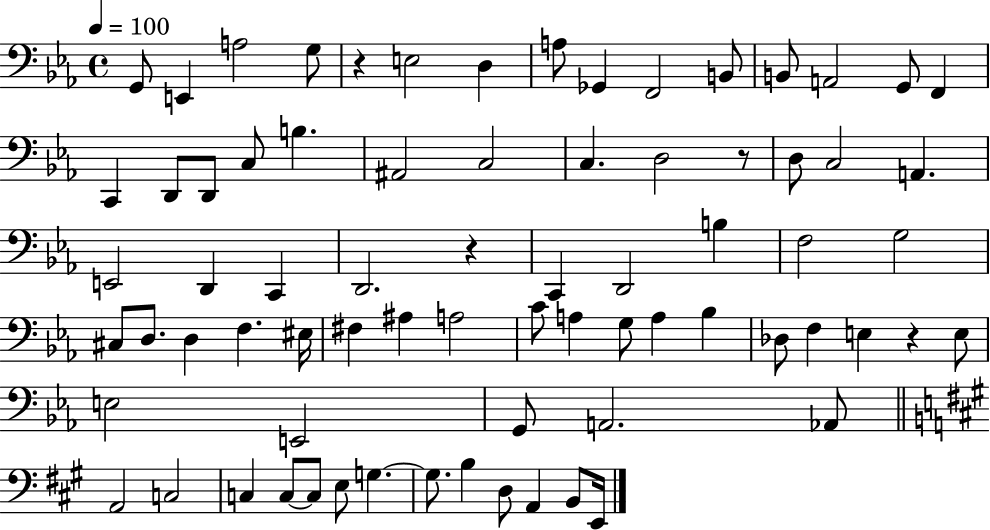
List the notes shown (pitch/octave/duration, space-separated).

G2/e E2/q A3/h G3/e R/q E3/h D3/q A3/e Gb2/q F2/h B2/e B2/e A2/h G2/e F2/q C2/q D2/e D2/e C3/e B3/q. A#2/h C3/h C3/q. D3/h R/e D3/e C3/h A2/q. E2/h D2/q C2/q D2/h. R/q C2/q D2/h B3/q F3/h G3/h C#3/e D3/e. D3/q F3/q. E#3/s F#3/q A#3/q A3/h C4/e A3/q G3/e A3/q Bb3/q Db3/e F3/q E3/q R/q E3/e E3/h E2/h G2/e A2/h. Ab2/e A2/h C3/h C3/q C3/e C3/e E3/e G3/q. G3/e. B3/q D3/e A2/q B2/e E2/s